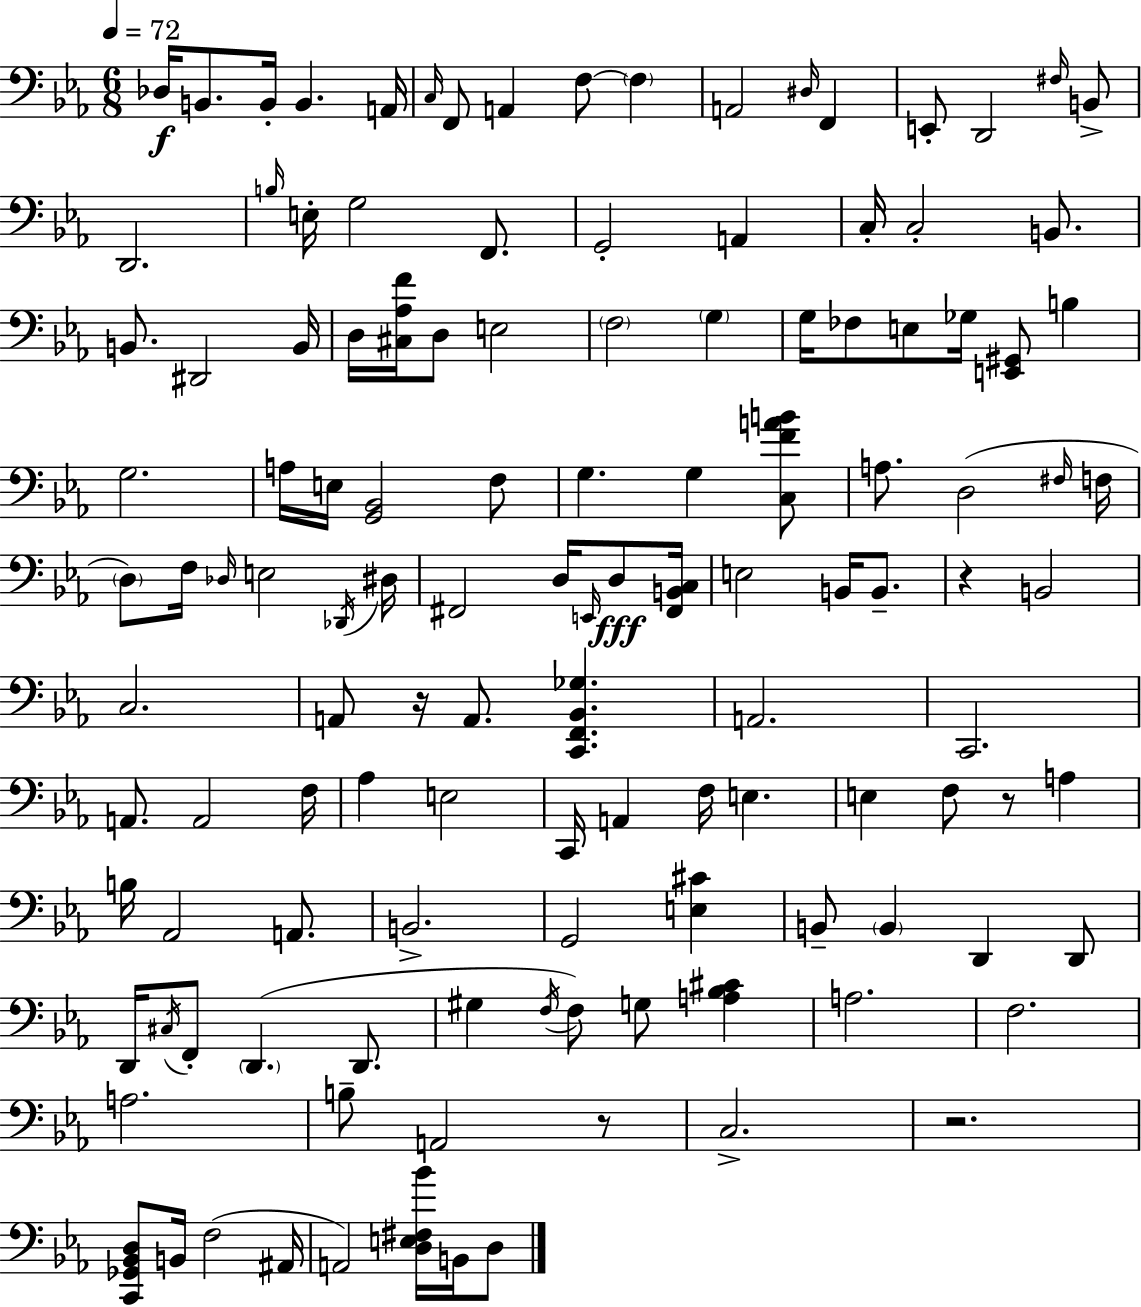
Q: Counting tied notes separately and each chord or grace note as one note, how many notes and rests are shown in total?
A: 126